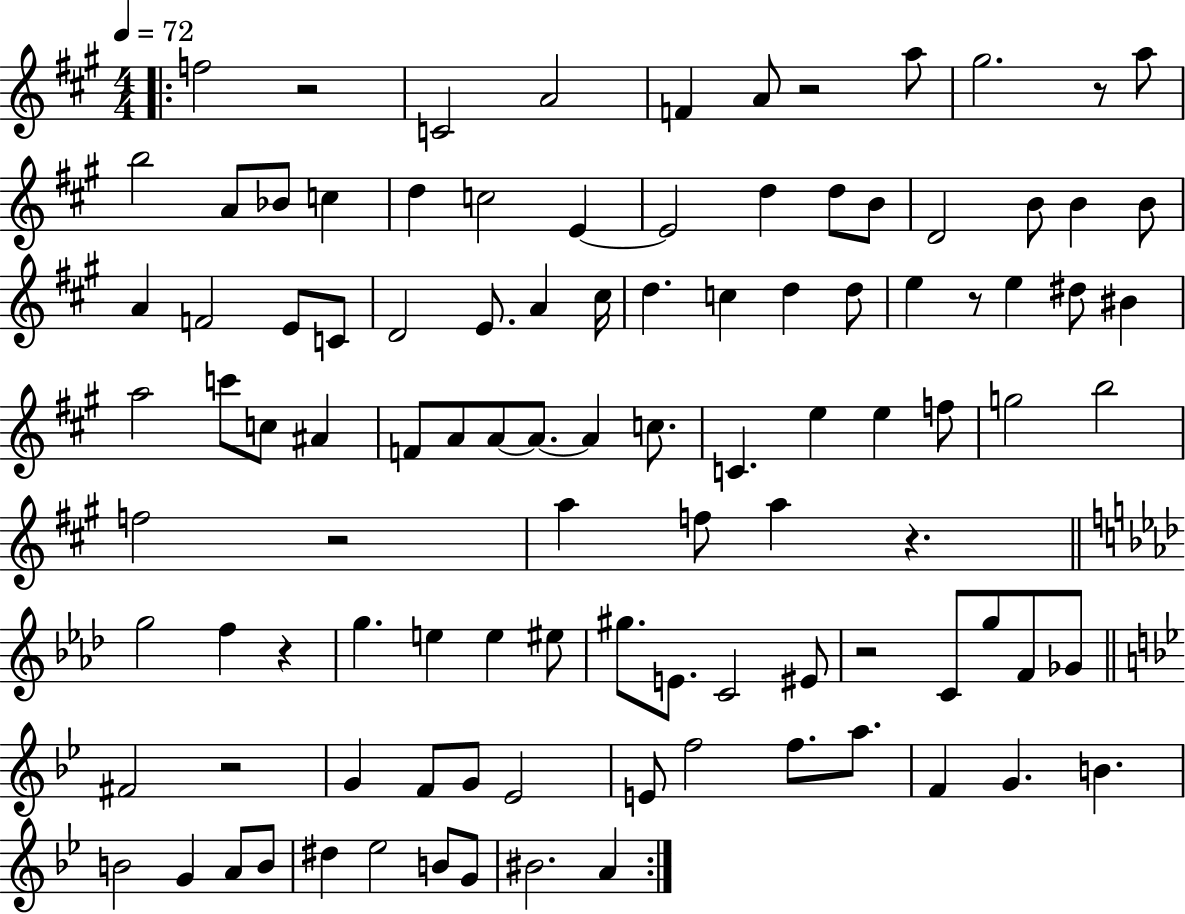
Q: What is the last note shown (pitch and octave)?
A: A4